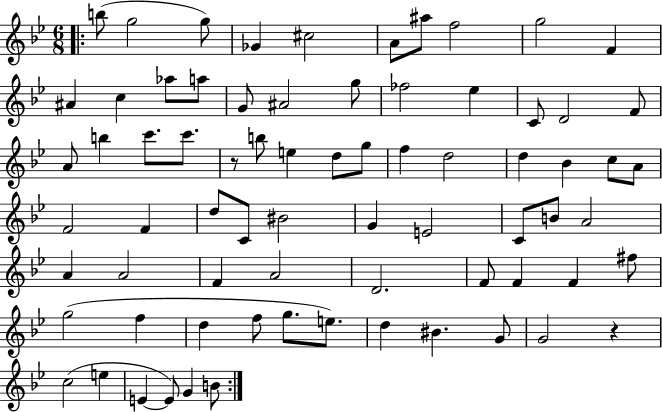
{
  \clef treble
  \numericTimeSignature
  \time 6/8
  \key bes \major
  \repeat volta 2 { \bar ".|:" b''8( g''2 g''8) | ges'4 cis''2 | a'8 ais''8 f''2 | g''2 f'4 | \break ais'4 c''4 aes''8 a''8 | g'8 ais'2 g''8 | fes''2 ees''4 | c'8 d'2 f'8 | \break a'8 b''4 c'''8. c'''8. | r8 b''8 e''4 d''8 g''8 | f''4 d''2 | d''4 bes'4 c''8 a'8 | \break f'2 f'4 | d''8 c'8 bis'2 | g'4 e'2 | c'8 b'8 a'2 | \break a'4 a'2 | f'4 a'2 | d'2. | f'8 f'4 f'4 fis''8 | \break g''2( f''4 | d''4 f''8 g''8. e''8.) | d''4 bis'4. g'8 | g'2 r4 | \break c''2( e''4 | e'4~ e'8) g'4 b'8 | }
}